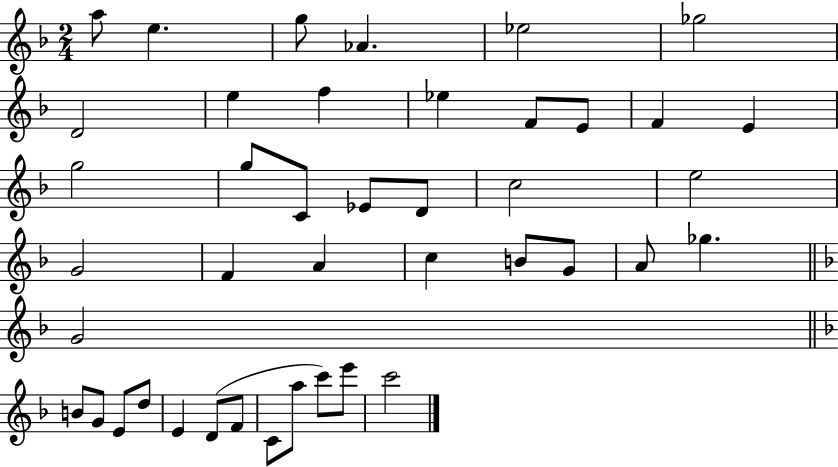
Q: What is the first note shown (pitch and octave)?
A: A5